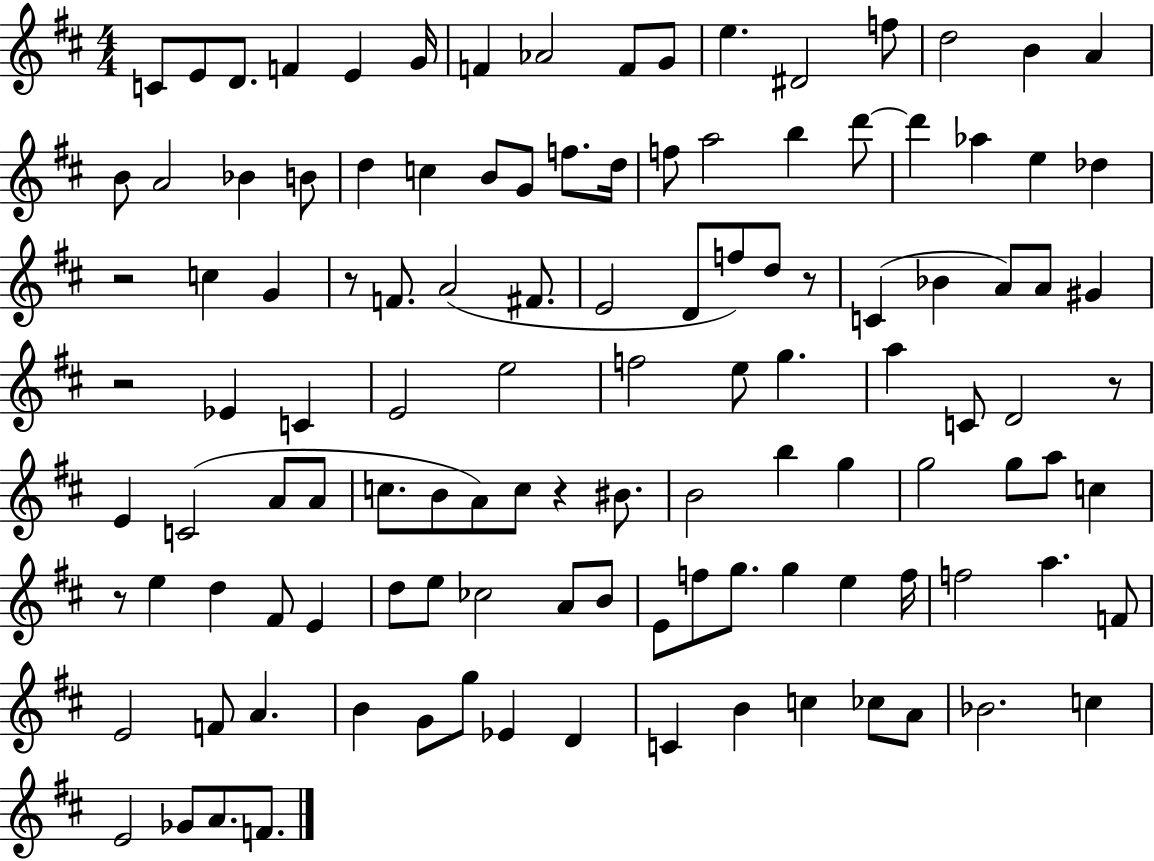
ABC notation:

X:1
T:
M:4/4
L:1/8
K:D
=C E D3/2 =F2 E2 G/2 | =F2 _A4 =F G | e3 ^D4 =f | d4 B2 A2 |
B A4 _B2 =B | d2 =c2 B G =f3/2 d/2 | =f a4 b2 d'- | d'2 _a2 e2 _d2 |
z4 =c2 G2 | z =F3/2 (A4 ^F3/2 | E4 D =f) d z | (=C2 _B2 A) A ^G2 |
z4 _E2 =C2 | E4 e4 | =f4 e g3 | a2 =C D4 z |
E2 (=C4 A A | =c3/2 B A) =c z2 ^B3/2 | B4 b2 g2 | g4 g a =c2 |
z e2 d2 F E2 | d e _c4 A B | E =f g3/2 g2 e2 =f/2 | =f4 a3 =F |
E4 =F A3 | B2 G g _E2 D2 | =C2 B2 =c2 _c A | _B6 =c2 |
E4 _G A3/2 =F3/2 |]